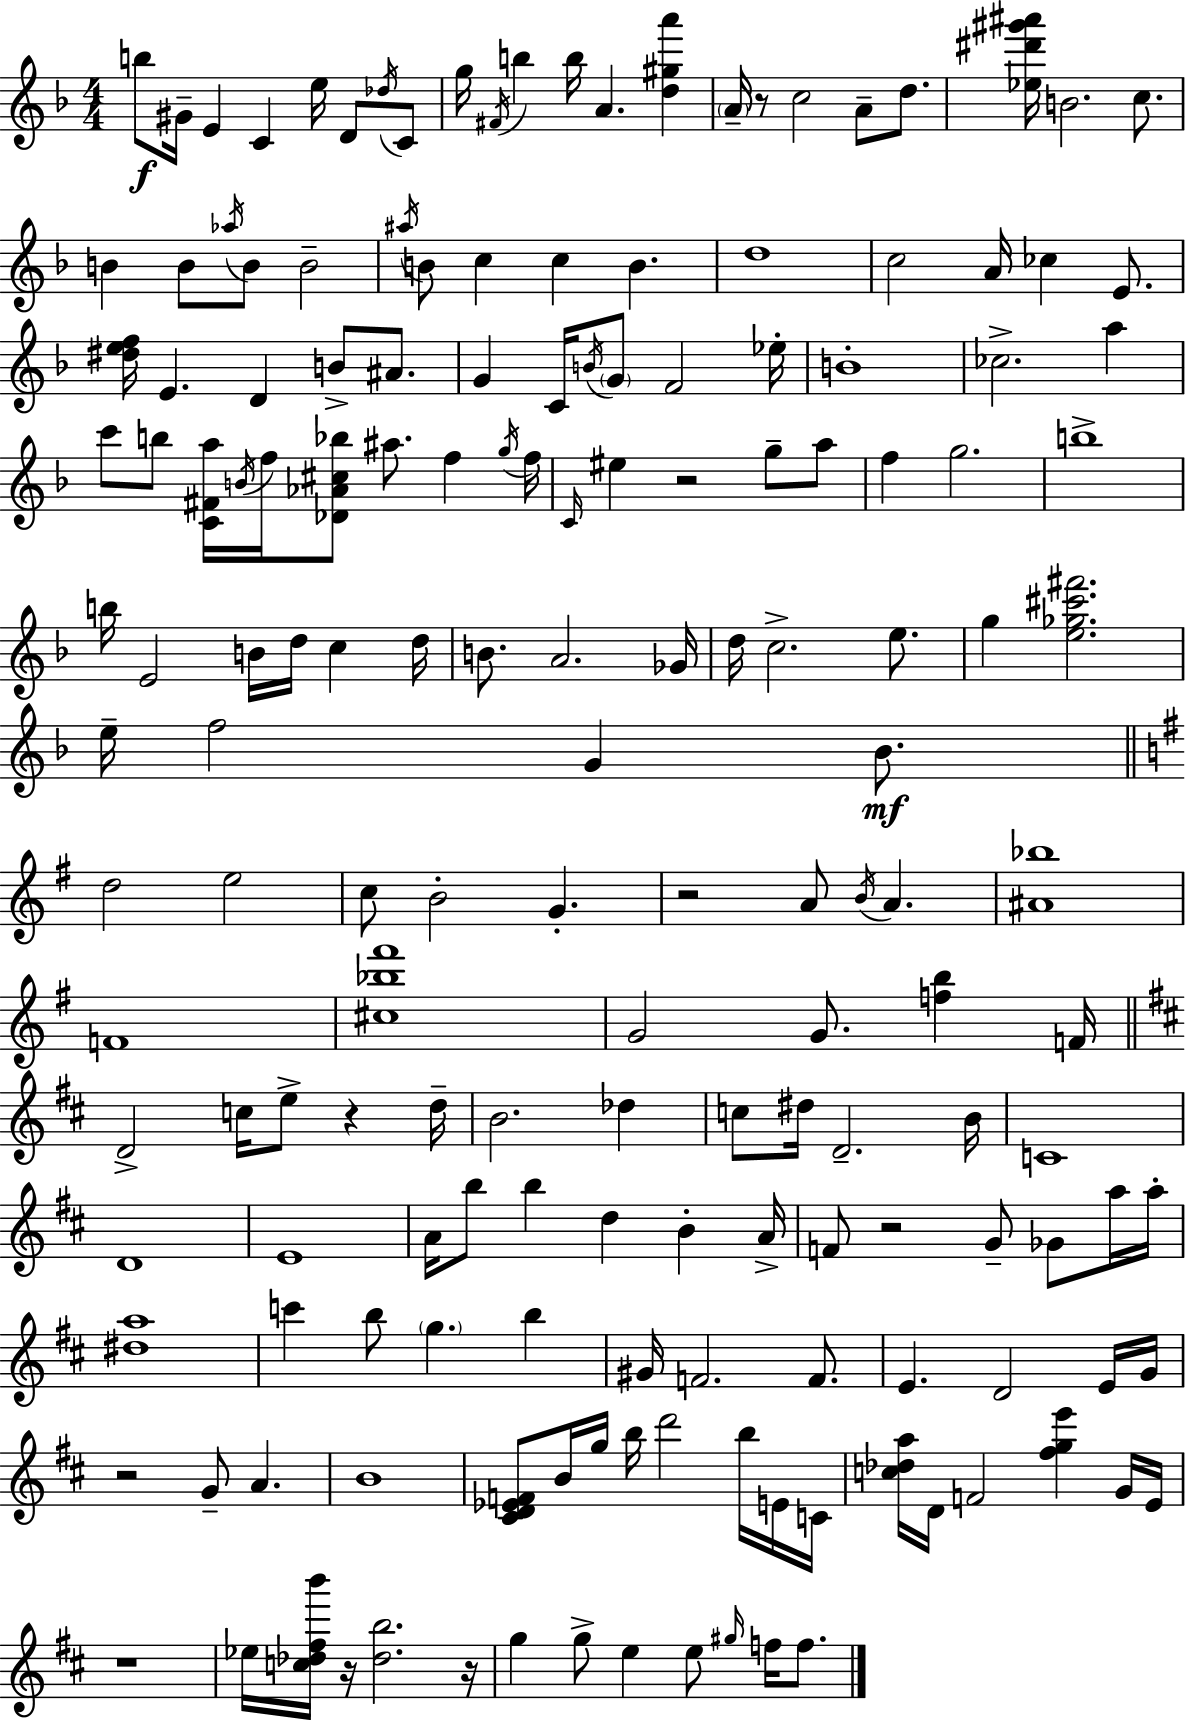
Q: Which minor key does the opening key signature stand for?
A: D minor